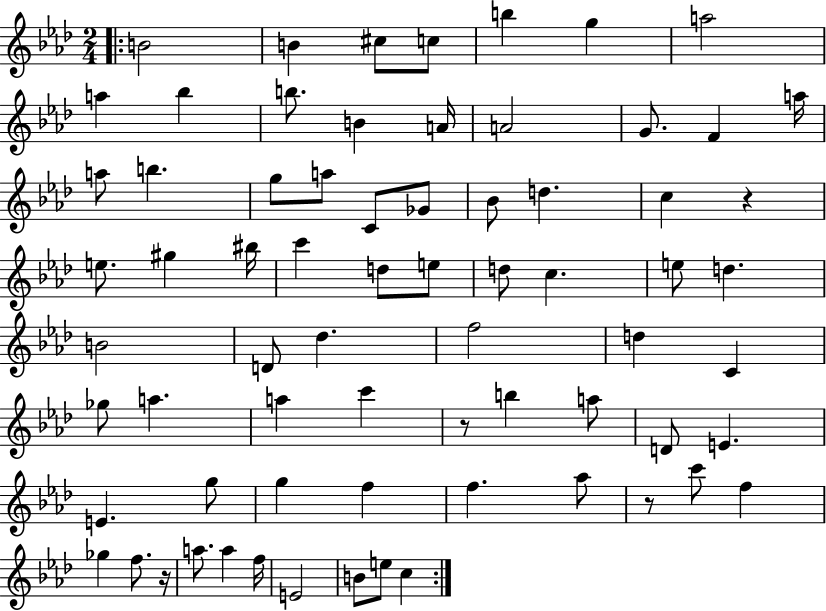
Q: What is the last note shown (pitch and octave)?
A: C5